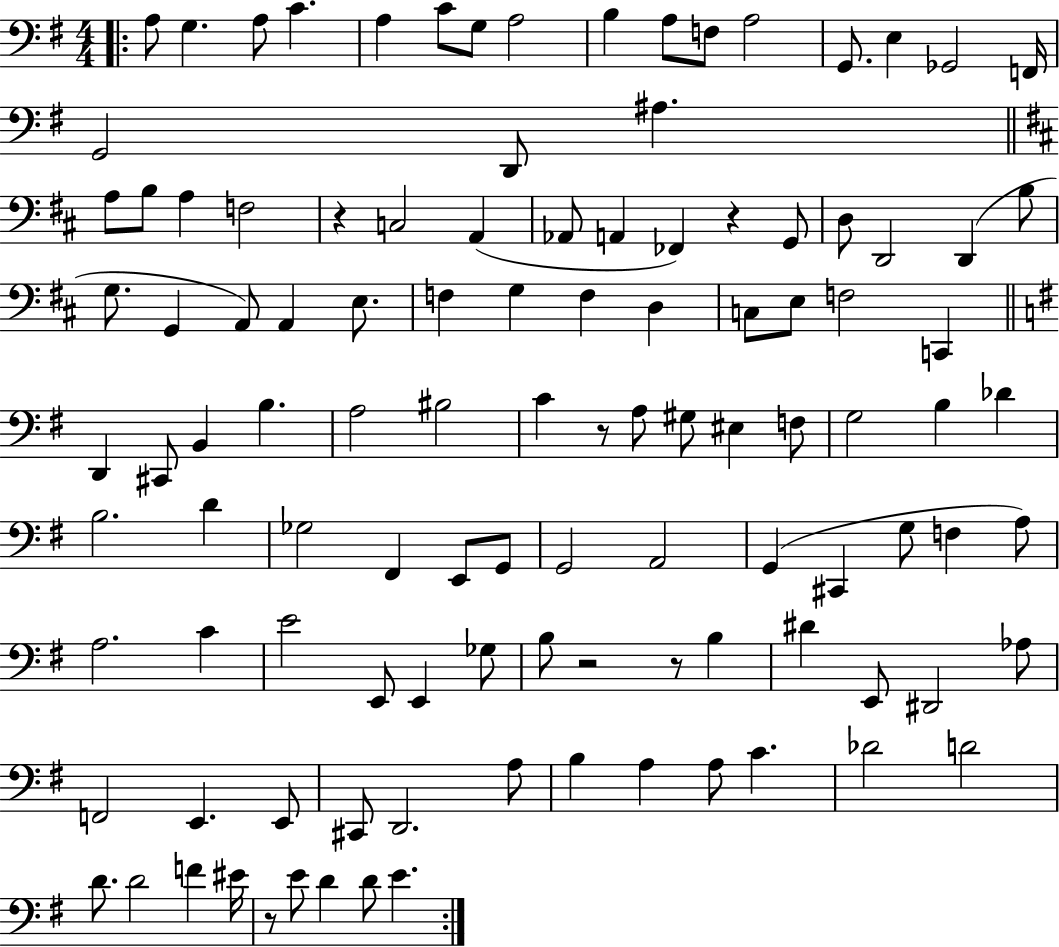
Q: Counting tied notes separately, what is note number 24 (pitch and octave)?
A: C3